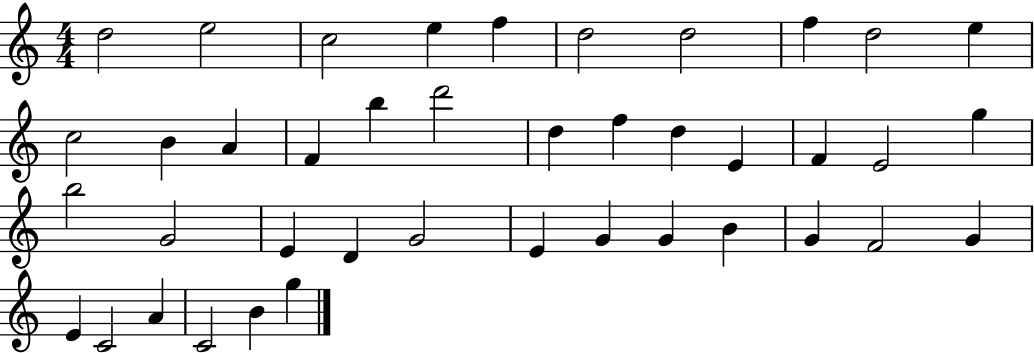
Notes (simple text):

D5/h E5/h C5/h E5/q F5/q D5/h D5/h F5/q D5/h E5/q C5/h B4/q A4/q F4/q B5/q D6/h D5/q F5/q D5/q E4/q F4/q E4/h G5/q B5/h G4/h E4/q D4/q G4/h E4/q G4/q G4/q B4/q G4/q F4/h G4/q E4/q C4/h A4/q C4/h B4/q G5/q